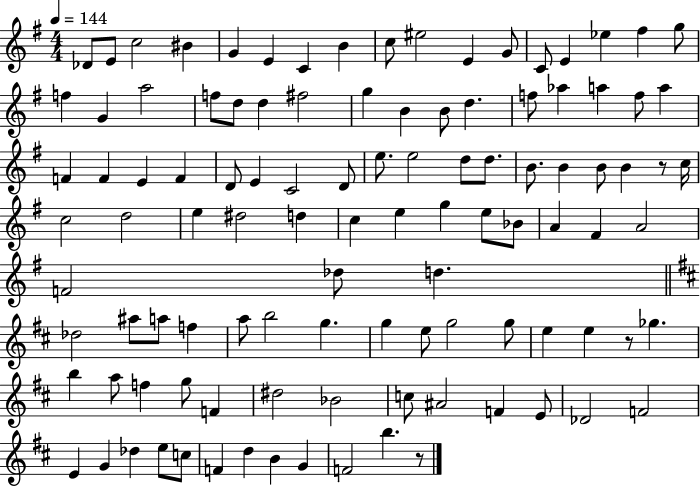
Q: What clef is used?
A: treble